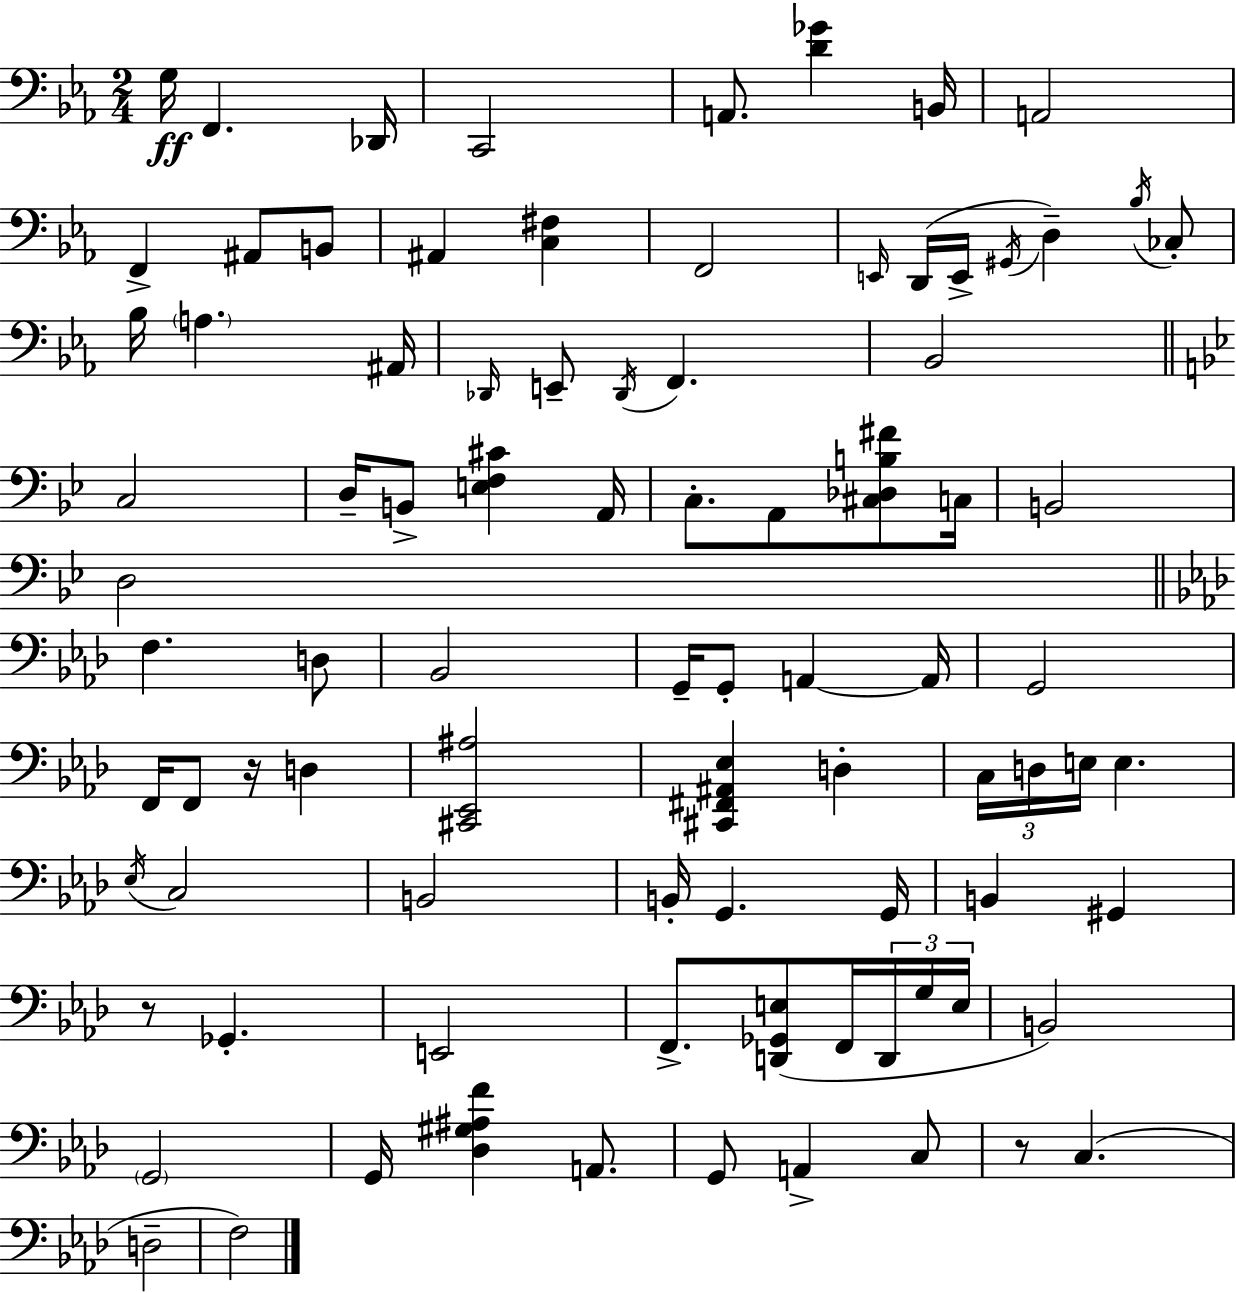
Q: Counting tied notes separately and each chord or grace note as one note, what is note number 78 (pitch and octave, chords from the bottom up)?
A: [Db3,G#3,A#3,F4]